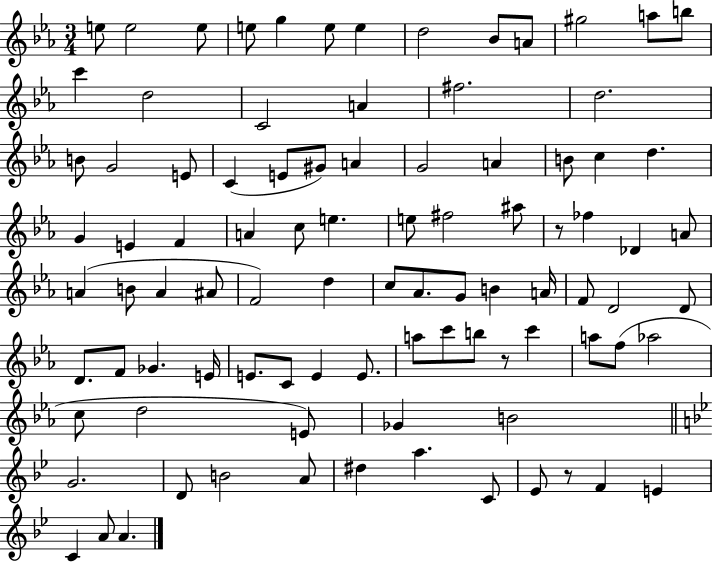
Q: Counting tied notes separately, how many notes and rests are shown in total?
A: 93